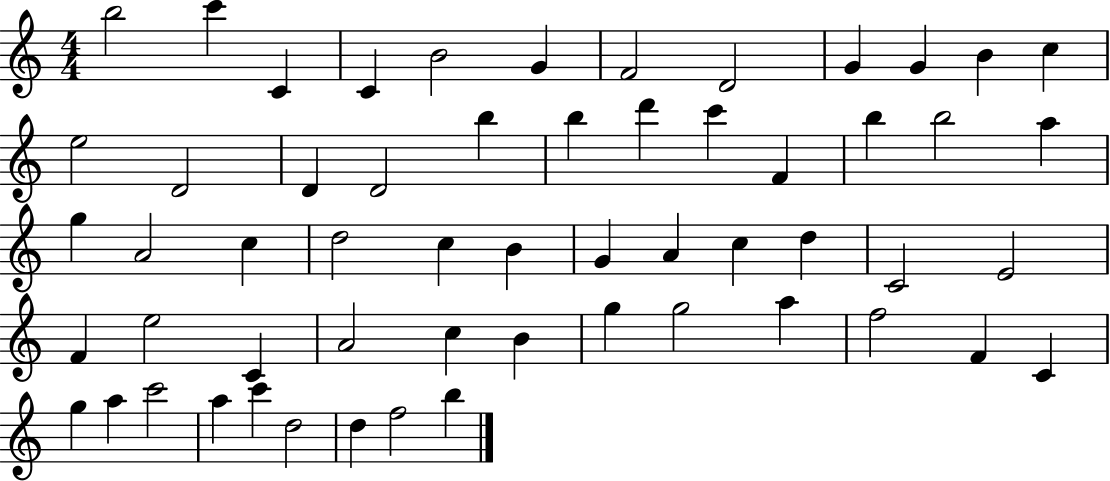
X:1
T:
M:4/4
L:1/8
K:C
b4 c'2 C2 | C2 B4 G2 | F4 D4 | G2 G2 B2 c2 |
e4 D4 | D2 D4 b2 | b2 d'2 c'2 F2 | b2 b4 a2 |
g2 A4 c2 | d4 c2 B2 | G2 A2 c2 d2 | C4 E4 |
F2 e4 C2 | A4 c2 B2 | g2 g4 a2 | f4 F2 C2 |
g2 a2 c'4 | a2 c'2 d4 | d2 f4 b2 |]